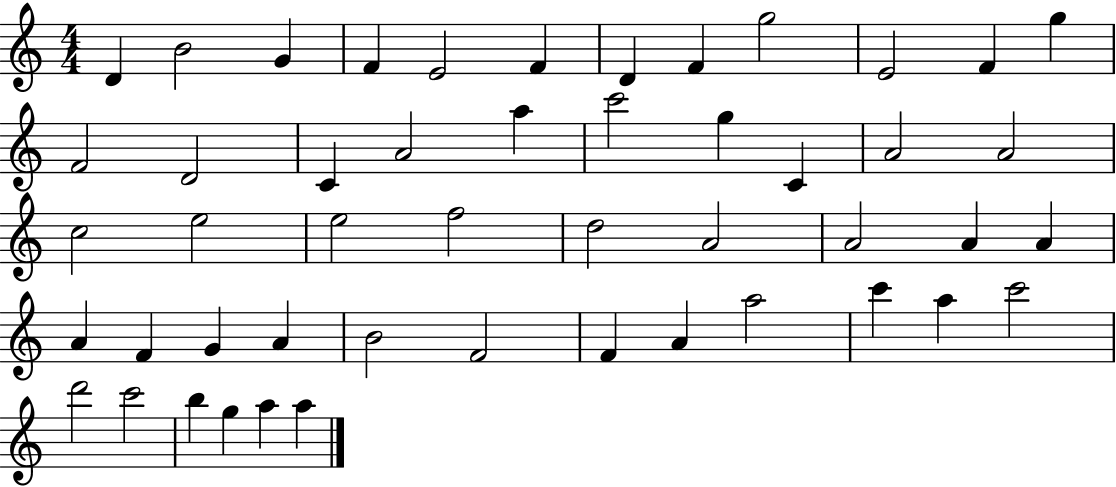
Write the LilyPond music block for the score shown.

{
  \clef treble
  \numericTimeSignature
  \time 4/4
  \key c \major
  d'4 b'2 g'4 | f'4 e'2 f'4 | d'4 f'4 g''2 | e'2 f'4 g''4 | \break f'2 d'2 | c'4 a'2 a''4 | c'''2 g''4 c'4 | a'2 a'2 | \break c''2 e''2 | e''2 f''2 | d''2 a'2 | a'2 a'4 a'4 | \break a'4 f'4 g'4 a'4 | b'2 f'2 | f'4 a'4 a''2 | c'''4 a''4 c'''2 | \break d'''2 c'''2 | b''4 g''4 a''4 a''4 | \bar "|."
}